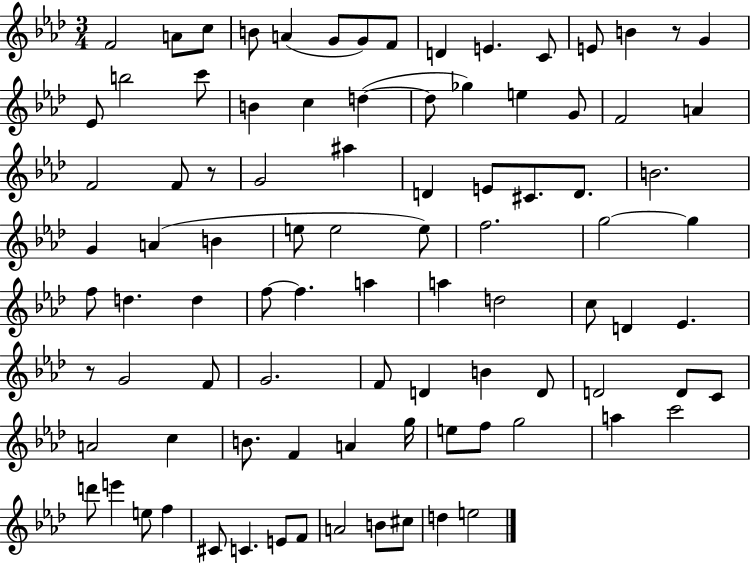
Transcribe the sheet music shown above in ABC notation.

X:1
T:
M:3/4
L:1/8
K:Ab
F4 =A c | =B (=A2 G G) F | =D2 =E3 C | =E =B2 z G2 |
E =b4 c' | =B2 c2 (=d2- | =d _g2) =e2 =G | F4 =A2 |
F4 F z | G4 ^a2 | =D2 =E ^C3/2 =D3/2 | =B6 |
G2 (=A2 =B2 | =e =e4 =e) | f6 | g4- g2 |
f =d3 =d2 | f- f3 =a2 | =a2 =d4 | c =D2 E3 |
z G4 F | G6 | F =D2 =B2 =D | =D4 =D C |
=A4 c2 | =B3/2 F2 =A2 g/2 | =e f g4 | =a2 c'4 |
=d' =e'2 =e f2 | ^C =C3 =E F | =A4 =B ^c | =d2 =e4 |]